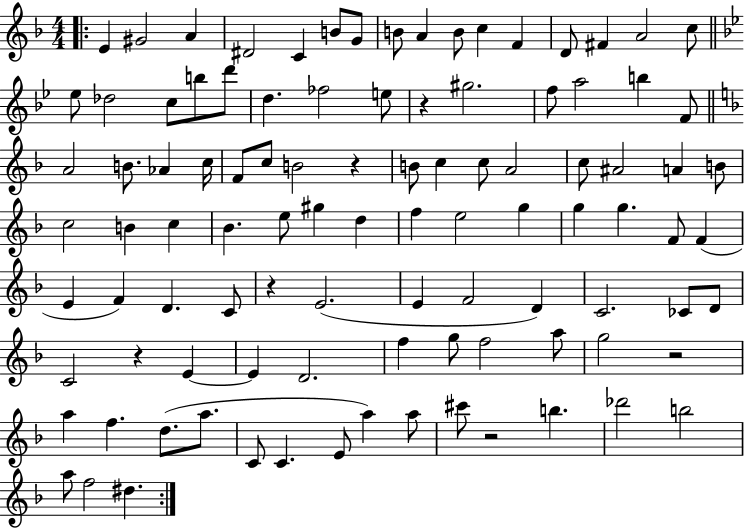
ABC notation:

X:1
T:
M:4/4
L:1/8
K:F
|: E2 ^G4 A2 | ^D4 C2 =B G | =B A2 =B c2 F2 | D ^F2 A4 c ||
K:Gm
e _d4 c =b =d' | d3 _f4 =e | z2 ^g6 | f a4 =b2 F ||
K:Dm
A4 =B3/2 _A2 c/2 | F c =B4 z2 | =B c2 c A4 | c ^A4 =A2 =B |
c4 =B2 c2 | B3 e ^g2 d2 | f2 e4 g2 | g2 g3 F (F2 |
E2 F2) D3 C | z2 (E6 | E2 F4 D2) | C6 _C D |
C4 z2 E2- | E2 D6 | f2 g f4 a | g4 z4 |
a2 f3 (d3/2 a3/2 | C C3 E a2) a | ^c' z4 =b3 | _d'4 =b4 |
a f4 ^d3 :|